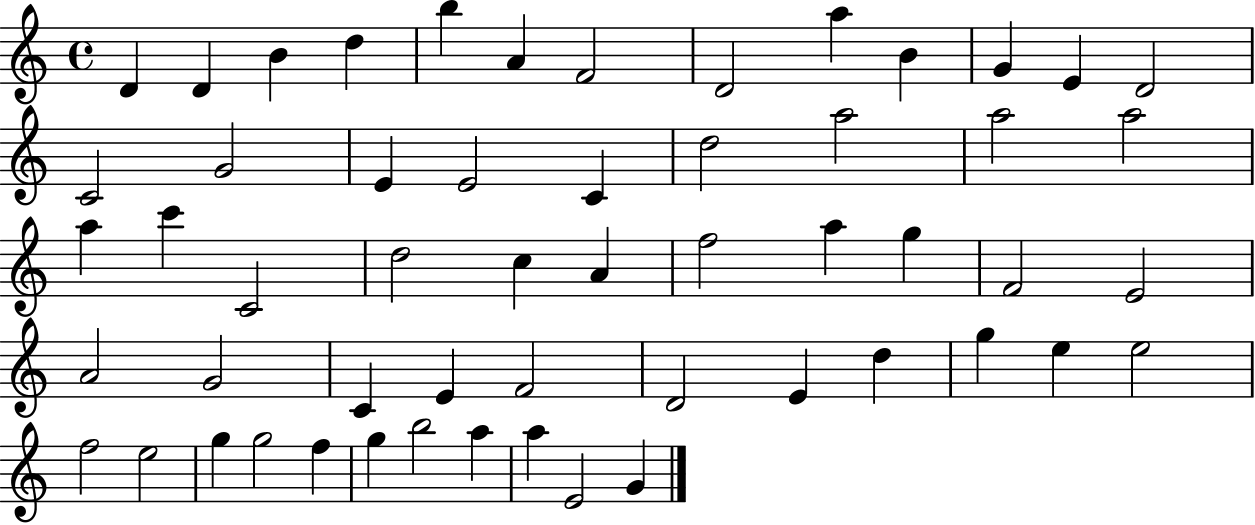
{
  \clef treble
  \time 4/4
  \defaultTimeSignature
  \key c \major
  d'4 d'4 b'4 d''4 | b''4 a'4 f'2 | d'2 a''4 b'4 | g'4 e'4 d'2 | \break c'2 g'2 | e'4 e'2 c'4 | d''2 a''2 | a''2 a''2 | \break a''4 c'''4 c'2 | d''2 c''4 a'4 | f''2 a''4 g''4 | f'2 e'2 | \break a'2 g'2 | c'4 e'4 f'2 | d'2 e'4 d''4 | g''4 e''4 e''2 | \break f''2 e''2 | g''4 g''2 f''4 | g''4 b''2 a''4 | a''4 e'2 g'4 | \break \bar "|."
}